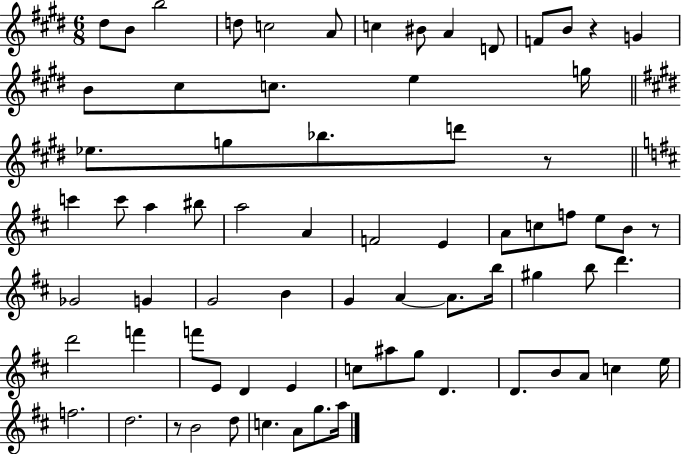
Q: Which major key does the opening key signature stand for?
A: E major